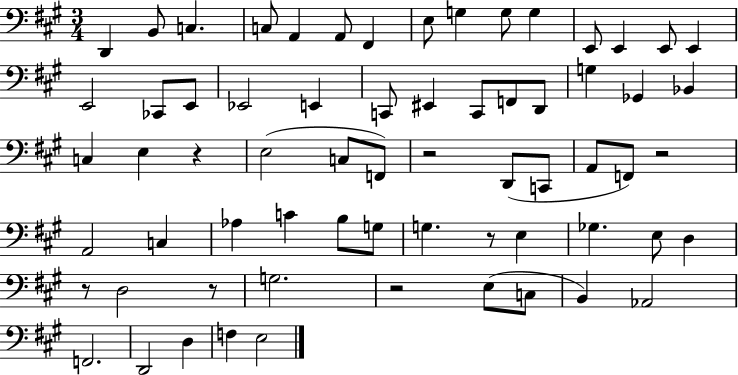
X:1
T:
M:3/4
L:1/8
K:A clef=bass
D,,2 B,, =C,3 | =C, A,,2 A,, F,,2 | E, =G,2 =G, =G,2 | E,, E,,2 E,, E,,2 |
E,,4 _C,, E,, | _E,,4 =E,,2 | =C,, ^E,,2 =C,, =F,, D,, | =G,2 _G,,2 _B,,2 |
=C,2 E,2 z2 | (E,4 =C, =F,,) | z4 (D,, =C,, | A,, =F,,) z4 |
A,,4 =C,2 | _A,2 =C2 B, =G, | =G,3 z E,2 | _G,3 E, D,2 |
z D,4 z | =G,6 | z4 (E, =C, | B,,2) _A,,4 |
=F,,6 | D,,4 D,2 | =F,2 E,4 |]